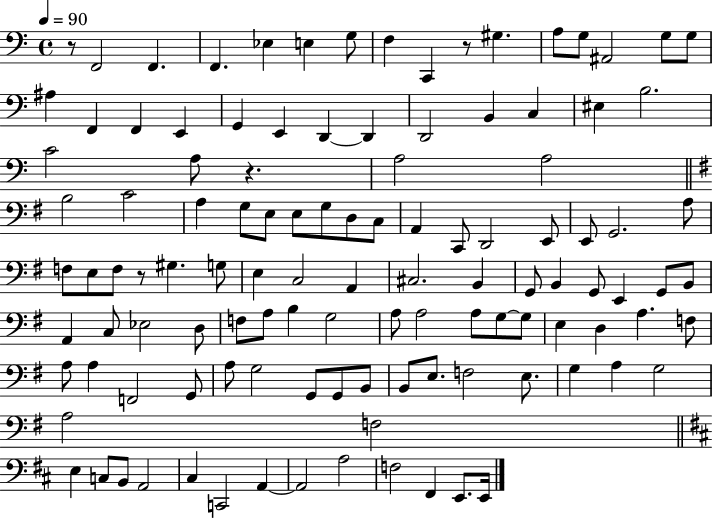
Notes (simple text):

R/e F2/h F2/q. F2/q. Eb3/q E3/q G3/e F3/q C2/q R/e G#3/q. A3/e G3/e A#2/h G3/e G3/e A#3/q F2/q F2/q E2/q G2/q E2/q D2/q D2/q D2/h B2/q C3/q E#3/q B3/h. C4/h A3/e R/q. A3/h A3/h B3/h C4/h A3/q G3/e E3/e E3/e G3/e D3/e C3/e A2/q C2/e D2/h E2/e E2/e G2/h. A3/e F3/e E3/e F3/e R/e G#3/q. G3/e E3/q C3/h A2/q C#3/h. B2/q G2/e B2/q G2/e E2/q G2/e B2/e A2/q C3/e Eb3/h D3/e F3/e A3/e B3/q G3/h A3/e A3/h A3/e G3/e G3/e E3/q D3/q A3/q. F3/e A3/e A3/q F2/h G2/e A3/e G3/h G2/e G2/e B2/e B2/e E3/e. F3/h E3/e. G3/q A3/q G3/h A3/h F3/h E3/q C3/e B2/e A2/h C#3/q C2/h A2/q A2/h A3/h F3/h F#2/q E2/e. E2/s